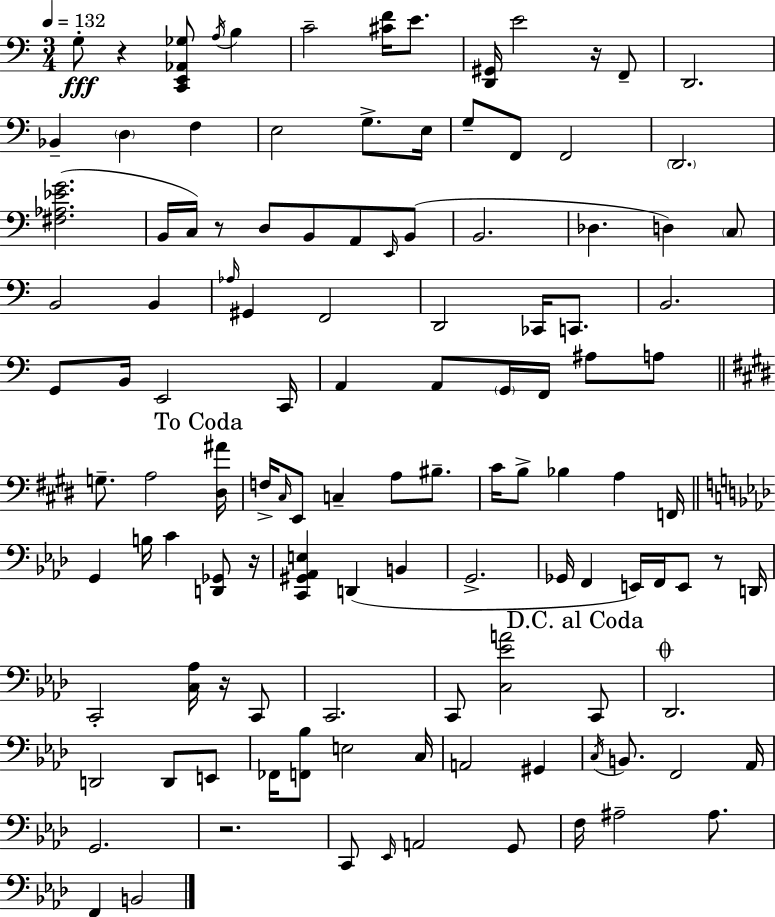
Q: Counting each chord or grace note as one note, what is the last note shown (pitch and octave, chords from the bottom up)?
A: B2